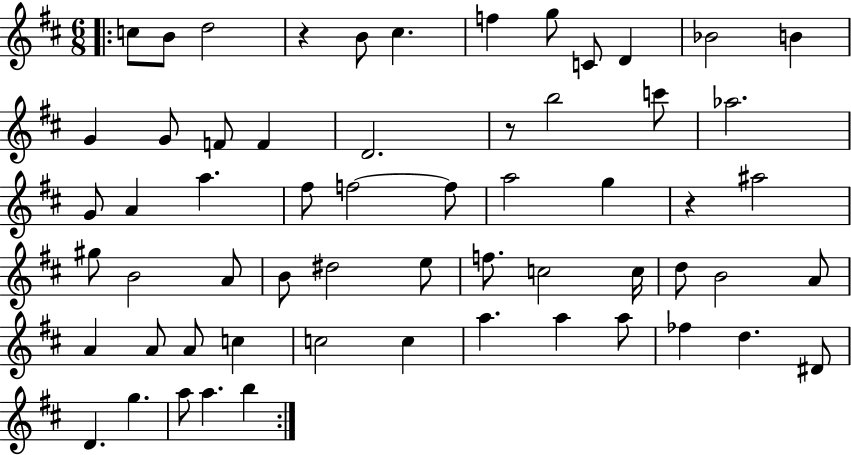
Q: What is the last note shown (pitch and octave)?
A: B5